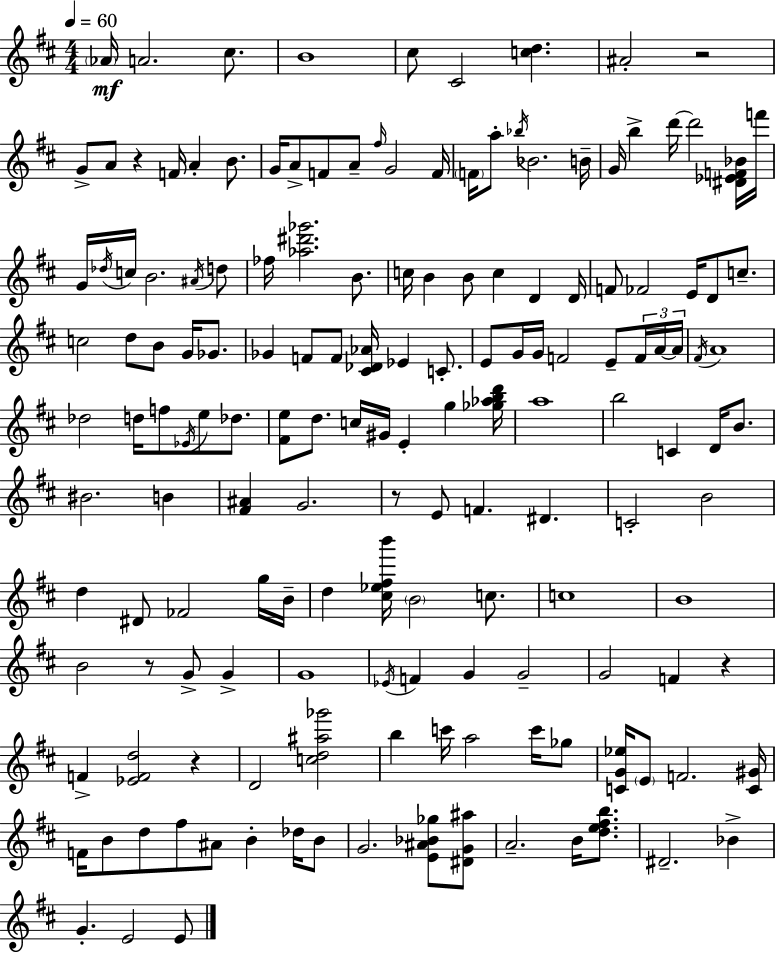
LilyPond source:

{
  \clef treble
  \numericTimeSignature
  \time 4/4
  \key d \major
  \tempo 4 = 60
  \parenthesize aes'16\mf a'2. cis''8. | b'1 | cis''8 cis'2 <c'' d''>4. | ais'2-. r2 | \break g'8-> a'8 r4 f'16 a'4-. b'8. | g'16 a'8-> f'8 a'8-- \grace { fis''16 } g'2 f'16 | \parenthesize f'16 a''8-. \acciaccatura { bes''16 } bes'2. b'16-- | g'16 b''4-> d'''16~ d'''2 <dis' ees' f' bes'>16 f'''16 | \break g'16 \acciaccatura { des''16 } c''16 b'2. \acciaccatura { ais'16 } d''8 | fes''16 <aes'' dis''' ges'''>2. b'8. | c''16 b'4 b'8 c''4 d'4 d'16 | f'8 fes'2 e'16 d'8 c''8.-- | \break c''2 d''8 b'8 g'16 ges'8. | ges'4 f'8 f'8 <cis' des' aes'>16 ees'4 c'8.-. | e'8 g'16 g'16 f'2 e'8-- \tuplet 3/2 { f'16 a'16~ a'16 } | \acciaccatura { fis'16 } a'1 | \break des''2 d''16 f''8 \acciaccatura { ees'16 } e''8 des''8. | <fis' e''>8 d''8. c''16 gis'16 e'4-. g''4 <ges'' aes'' b'' d'''>16 | a''1 | b''2 c'4 d'16 b'8. | \break bis'2. b'4 | <fis' ais'>4 g'2. | r8 e'8 f'4. dis'4. | c'2-. b'2 | \break d''4 dis'8 fes'2 g''16 b'16-- | d''4 <cis'' ees'' fis'' b'''>16 \parenthesize b'2 c''8. | c''1 | b'1 | \break b'2 r8 g'8-> g'4-> | g'1 | \acciaccatura { ees'16 } f'4 g'4 g'2-- | g'2 f'4 r4 | \break f'4-> <ees' f' d''>2 r4 | d'2 <c'' d'' ais'' ges'''>2 | b''4 c'''16 a''2 c'''16 ges''8 | <c' g' ees''>16 \parenthesize e'8 f'2. <c' gis'>16 | \break f'16 b'8 d''8 fis''8 ais'8 b'4-. des''16 b'8 | g'2. <e' ais' bes' ges''>8 <dis' g' ais''>8 | a'2.-- b'16 <d'' e'' fis'' b''>8. | dis'2.-- bes'4-> | \break g'4.-. e'2 e'8 | \bar "|."
}